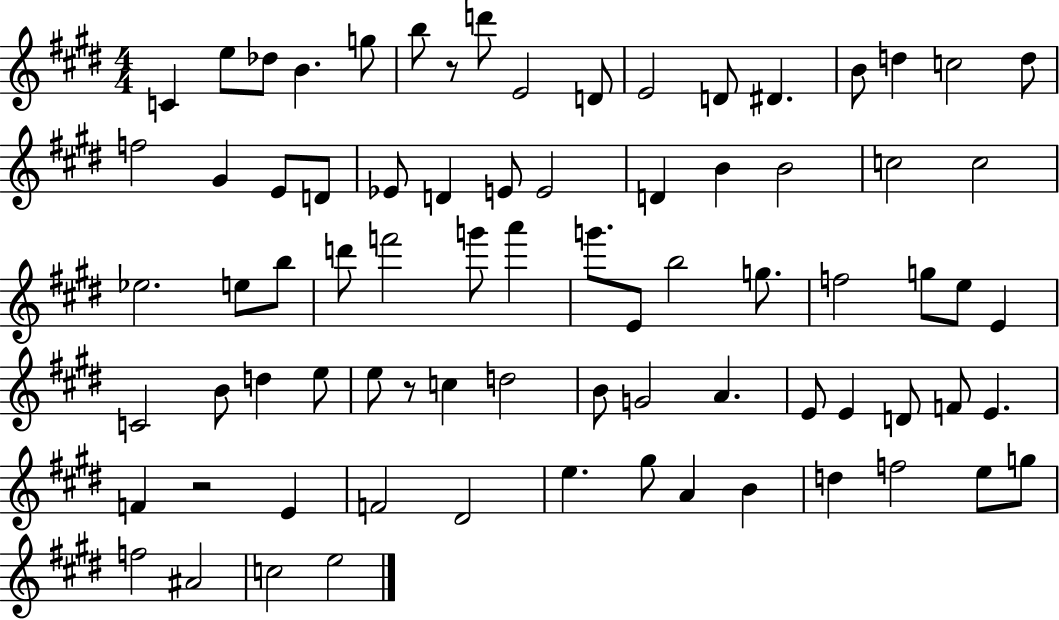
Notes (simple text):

C4/q E5/e Db5/e B4/q. G5/e B5/e R/e D6/e E4/h D4/e E4/h D4/e D#4/q. B4/e D5/q C5/h D5/e F5/h G#4/q E4/e D4/e Eb4/e D4/q E4/e E4/h D4/q B4/q B4/h C5/h C5/h Eb5/h. E5/e B5/e D6/e F6/h G6/e A6/q G6/e. E4/e B5/h G5/e. F5/h G5/e E5/e E4/q C4/h B4/e D5/q E5/e E5/e R/e C5/q D5/h B4/e G4/h A4/q. E4/e E4/q D4/e F4/e E4/q. F4/q R/h E4/q F4/h D#4/h E5/q. G#5/e A4/q B4/q D5/q F5/h E5/e G5/e F5/h A#4/h C5/h E5/h